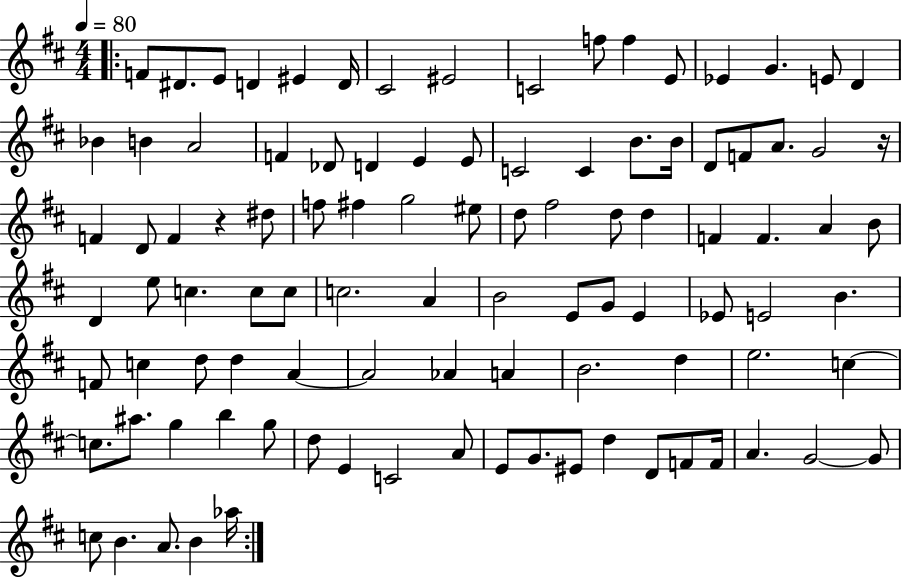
F4/e D#4/e. E4/e D4/q E#4/q D4/s C#4/h E#4/h C4/h F5/e F5/q E4/e Eb4/q G4/q. E4/e D4/q Bb4/q B4/q A4/h F4/q Db4/e D4/q E4/q E4/e C4/h C4/q B4/e. B4/s D4/e F4/e A4/e. G4/h R/s F4/q D4/e F4/q R/q D#5/e F5/e F#5/q G5/h E#5/e D5/e F#5/h D5/e D5/q F4/q F4/q. A4/q B4/e D4/q E5/e C5/q. C5/e C5/e C5/h. A4/q B4/h E4/e G4/e E4/q Eb4/e E4/h B4/q. F4/e C5/q D5/e D5/q A4/q A4/h Ab4/q A4/q B4/h. D5/q E5/h. C5/q C5/e. A#5/e. G5/q B5/q G5/e D5/e E4/q C4/h A4/e E4/e G4/e. E#4/e D5/q D4/e F4/e F4/s A4/q. G4/h G4/e C5/e B4/q. A4/e. B4/q Ab5/s